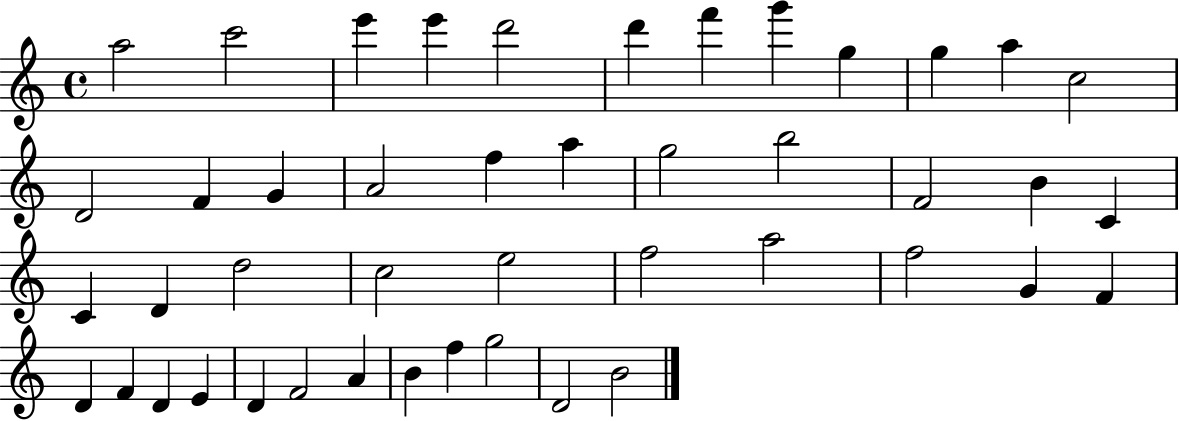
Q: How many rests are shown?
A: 0